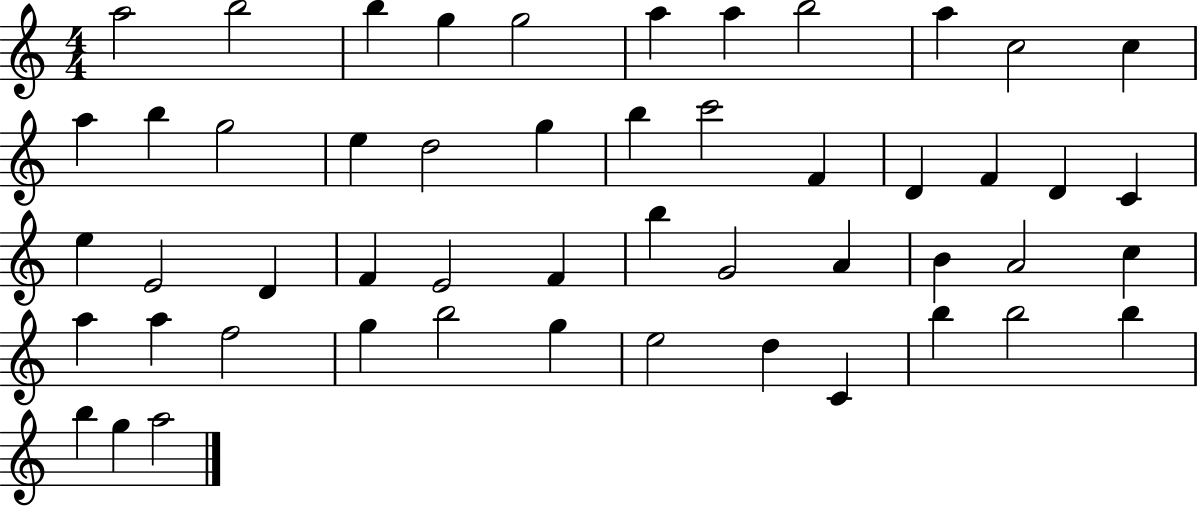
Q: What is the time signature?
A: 4/4